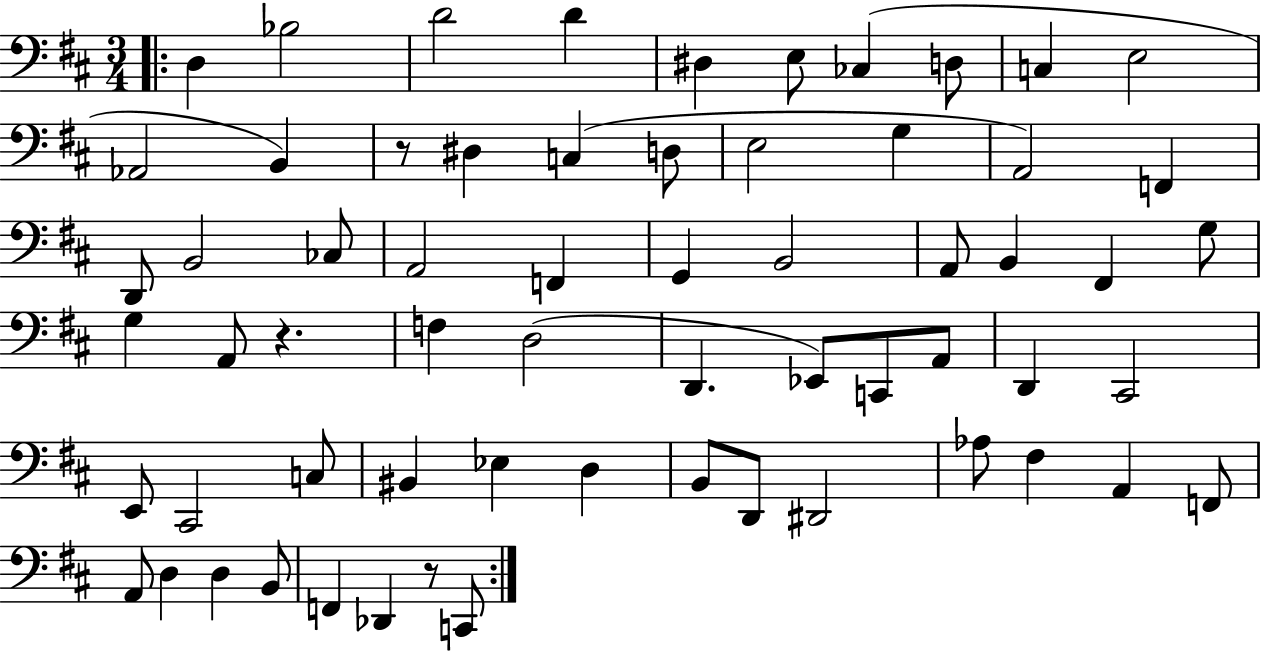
D3/q Bb3/h D4/h D4/q D#3/q E3/e Cb3/q D3/e C3/q E3/h Ab2/h B2/q R/e D#3/q C3/q D3/e E3/h G3/q A2/h F2/q D2/e B2/h Cb3/e A2/h F2/q G2/q B2/h A2/e B2/q F#2/q G3/e G3/q A2/e R/q. F3/q D3/h D2/q. Eb2/e C2/e A2/e D2/q C#2/h E2/e C#2/h C3/e B#2/q Eb3/q D3/q B2/e D2/e D#2/h Ab3/e F#3/q A2/q F2/e A2/e D3/q D3/q B2/e F2/q Db2/q R/e C2/e